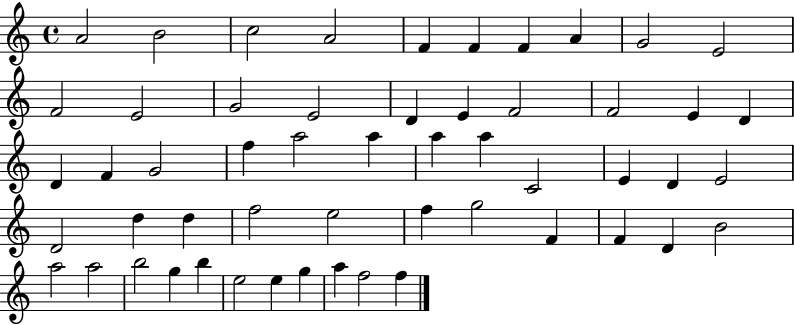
{
  \clef treble
  \time 4/4
  \defaultTimeSignature
  \key c \major
  a'2 b'2 | c''2 a'2 | f'4 f'4 f'4 a'4 | g'2 e'2 | \break f'2 e'2 | g'2 e'2 | d'4 e'4 f'2 | f'2 e'4 d'4 | \break d'4 f'4 g'2 | f''4 a''2 a''4 | a''4 a''4 c'2 | e'4 d'4 e'2 | \break d'2 d''4 d''4 | f''2 e''2 | f''4 g''2 f'4 | f'4 d'4 b'2 | \break a''2 a''2 | b''2 g''4 b''4 | e''2 e''4 g''4 | a''4 f''2 f''4 | \break \bar "|."
}